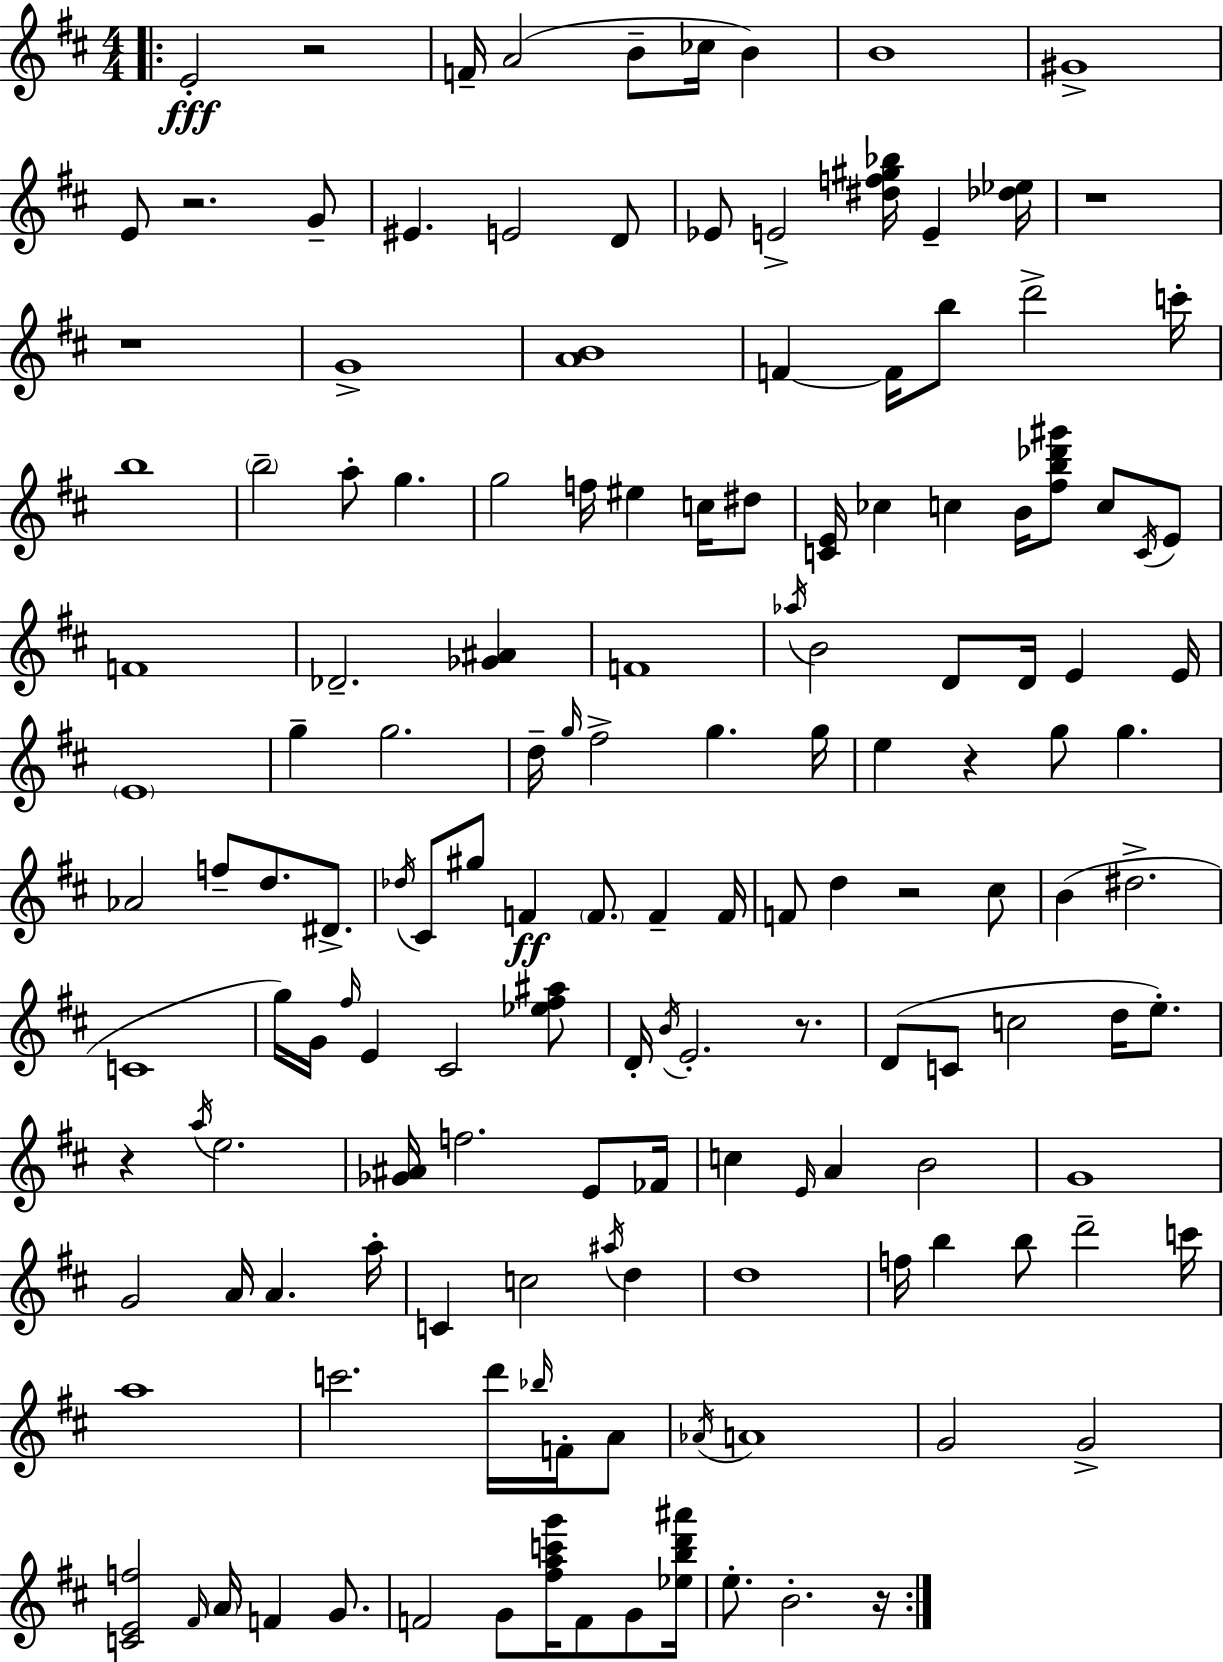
{
  \clef treble
  \numericTimeSignature
  \time 4/4
  \key d \major
  \repeat volta 2 { \bar ".|:" e'2-.\fff r2 | f'16-- a'2( b'8-- ces''16 b'4) | b'1 | gis'1-> | \break e'8 r2. g'8-- | eis'4. e'2 d'8 | ees'8 e'2-> <dis'' f'' gis'' bes''>16 e'4-- <des'' ees''>16 | r1 | \break r1 | g'1-> | <a' b'>1 | f'4~ f'16 b''8 d'''2-> c'''16-. | \break b''1 | \parenthesize b''2-- a''8-. g''4. | g''2 f''16 eis''4 c''16 dis''8 | <c' e'>16 ces''4 c''4 b'16 <fis'' b'' des''' gis'''>8 c''8 \acciaccatura { c'16 } e'8 | \break f'1 | des'2.-- <ges' ais'>4 | f'1 | \acciaccatura { aes''16 } b'2 d'8 d'16 e'4 e'16 | \break \parenthesize e'1 | g''4-- g''2. | d''16-- \grace { g''16 } fis''2-> g''4. g''16 | e''4 r4 g''8 g''4. | \break aes'2 f''8-- d''8. dis'8.-> | \acciaccatura { des''16 } cis'8 gis''8 f'4\ff \parenthesize f'8. f'4-- f'16 | f'8 d''4 r2 cis''8 | b'4( dis''2.-> | \break c'1 | g''16) g'16 \grace { fis''16 } e'4 cis'2 <ees'' fis'' ais''>8 | d'16-. \acciaccatura { b'16 } e'2.-. r8. | d'8( c'8 c''2 d''16 e''8.-.) | \break r4 \acciaccatura { a''16 } e''2. | <ges' ais'>16 f''2. e'8 fes'16 | c''4 \grace { e'16 } a'4 b'2 | g'1 | \break g'2 a'16 a'4. a''16-. | c'4 c''2 \acciaccatura { ais''16 } d''4 | d''1 | f''16 b''4 b''8 d'''2-- c'''16 | \break a''1 | c'''2. d'''16 \grace { bes''16 } f'16-. a'8 | \acciaccatura { aes'16 } a'1 | g'2 g'2-> | \break <c' e' f''>2 \grace { fis'16 } \parenthesize a'16 f'4 g'8. | f'2 g'8 <fis'' a'' c''' g'''>16 f'8 g'8 <ees'' b'' d''' ais'''>16 | e''8.-. b'2.-. r16 | }
}